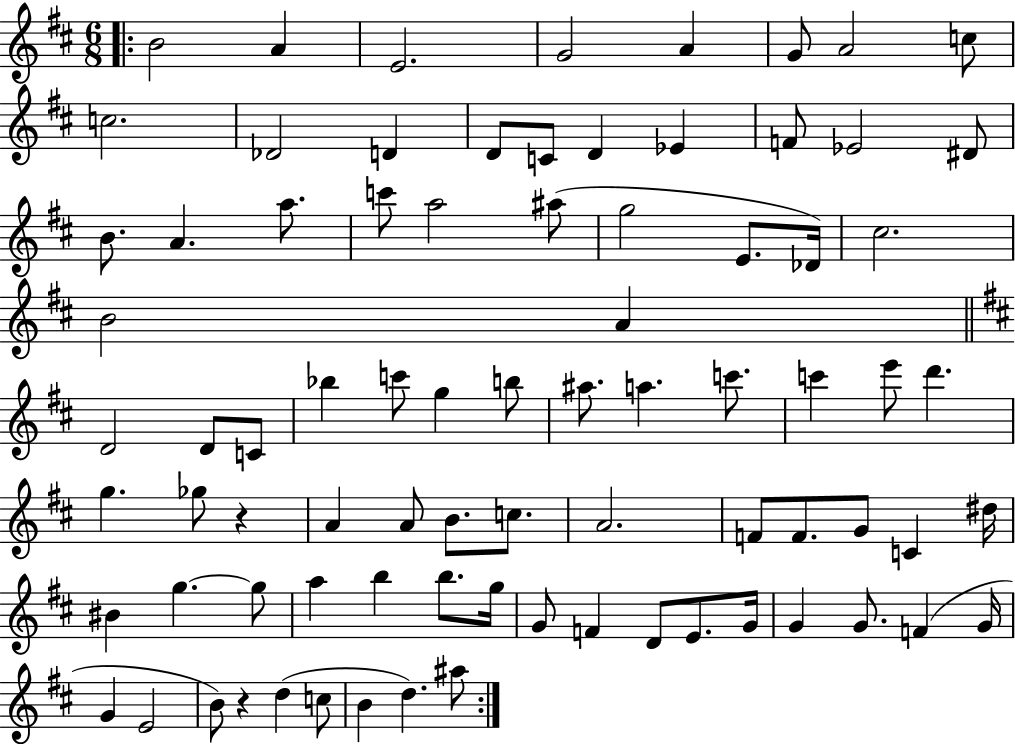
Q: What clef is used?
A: treble